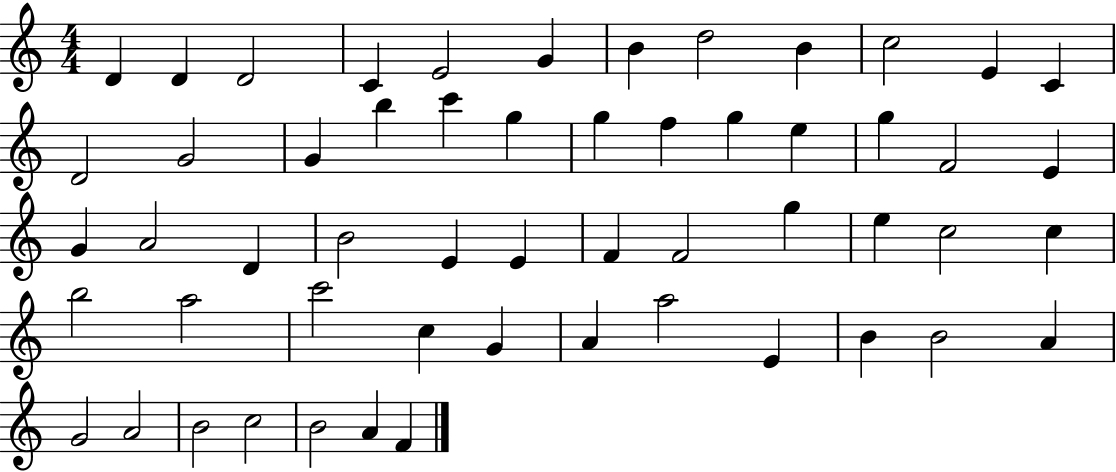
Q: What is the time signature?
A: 4/4